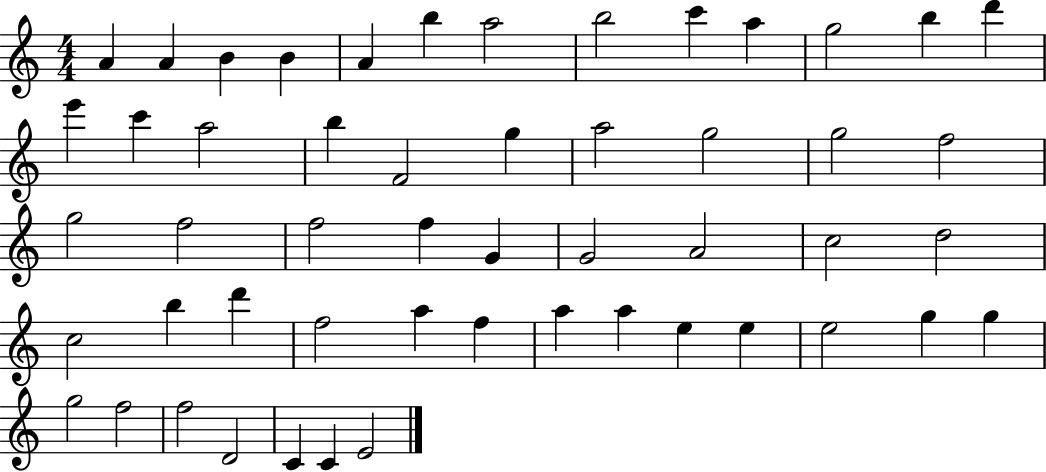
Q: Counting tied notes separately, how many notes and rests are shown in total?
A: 52